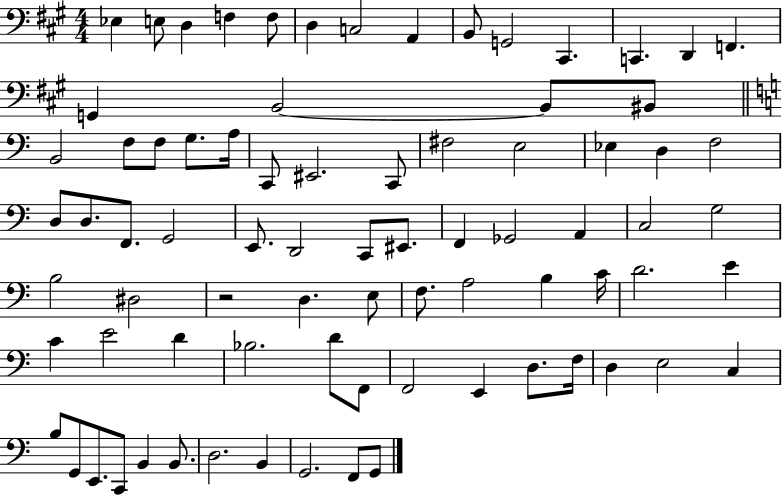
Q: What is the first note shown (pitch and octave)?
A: Eb3